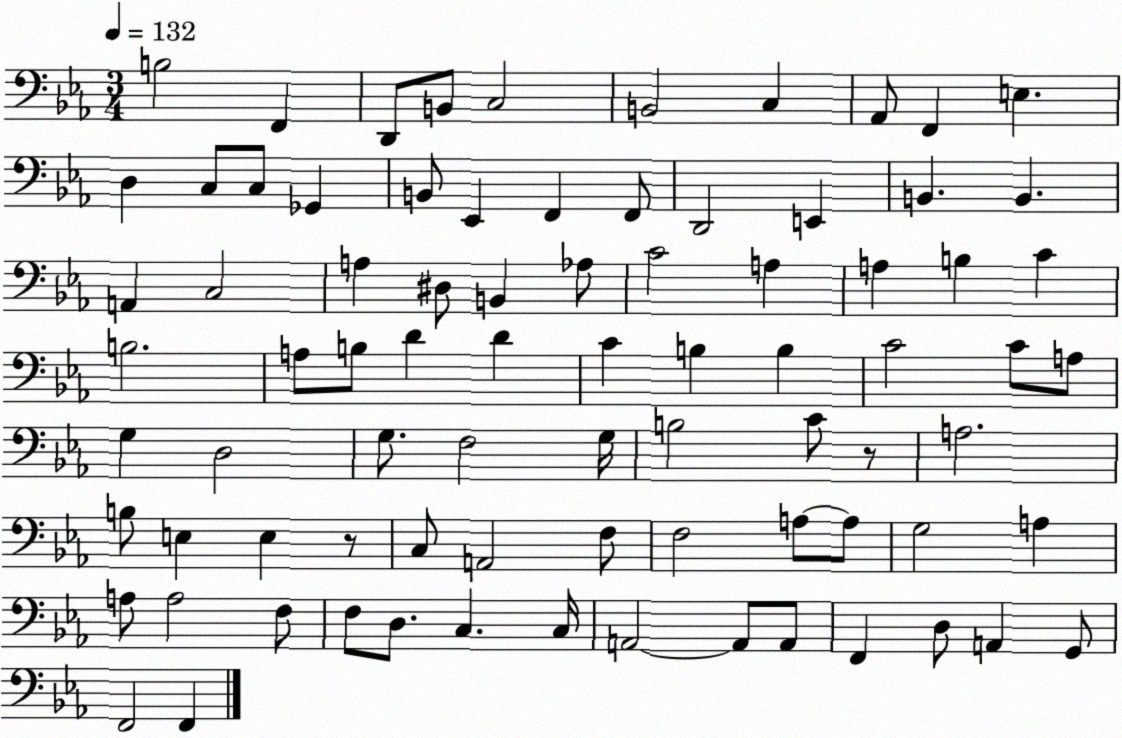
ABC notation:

X:1
T:
M:3/4
L:1/8
Q:1/4=132
K:Eb clef=bass
=B,4 F,,2 | D,, =B,, C,4 | =B,,4 C,2 | A,, F,,2 =E,3 |
D,2 C, C, _G,,2 | =B,, E,,2 F,,2 F,, | D,,4 =E,,2 | =B,,3 =B,,3 |
=A,,2 C,4 | =A,2 ^D, =B,,2 _A, | C4 =A,2 | =A,2 =B,2 C2 |
=B,6 | =A, =B, D2 D2 | C2 =B,2 =B,2 | C4 C =A, |
G,2 D,4 | G,3/2 F,4 G,/2 | =B,4 C z | =A,6 |
=B, =E,2 =E,2 z | C, =A,,4 F, | F,4 =A,- =A, | G,4 =A,2 |
=A, =A,4 F, | F, D,3/2 C,3 C,/2 | =A,,4- =A,, =A,, | F,,2 D, =A,,2 G,, |
F,,4 F,,2 |]